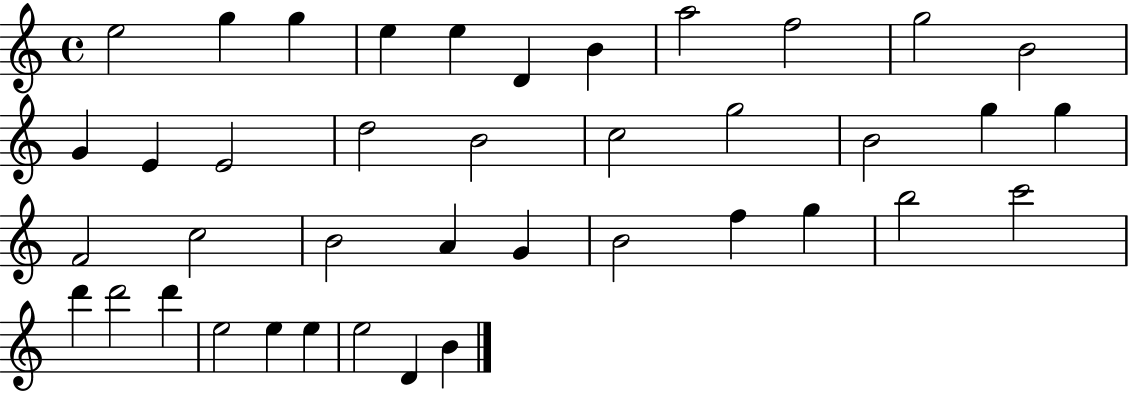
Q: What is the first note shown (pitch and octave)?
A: E5